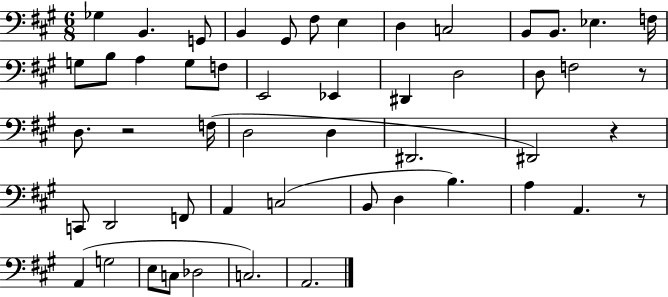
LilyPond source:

{
  \clef bass
  \numericTimeSignature
  \time 6/8
  \key a \major
  ges4 b,4. g,8 | b,4 gis,8 fis8 e4 | d4 c2 | b,8 b,8. ees4. f16 | \break g8 b8 a4 g8 f8 | e,2 ees,4 | dis,4 d2 | d8 f2 r8 | \break d8. r2 f16( | d2 d4 | dis,2. | dis,2) r4 | \break c,8 d,2 f,8 | a,4 c2( | b,8 d4 b4.) | a4 a,4. r8 | \break a,4( g2 | e8 c8 des2 | c2.) | a,2. | \break \bar "|."
}